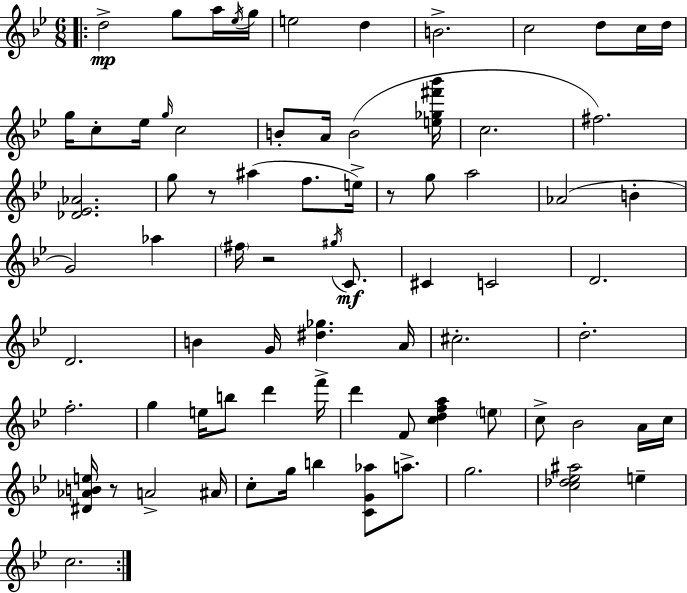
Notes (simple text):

D5/h G5/e A5/s {Eb5/s} G5/s E5/h D5/q B4/h. C5/h D5/e C5/s D5/s G5/s C5/e Eb5/s {G5/s} C5/h B4/e A4/s B4/h [E5,Gb5,F#6,Bb6]/s C5/h. F#5/h. [Db4,Eb4,Ab4]/h. G5/e R/e A#5/q F5/e. E5/s R/e G5/e A5/h Ab4/h B4/q G4/h Ab5/q F#5/s R/h {G#5/s} C4/e. C#4/q C4/h D4/h. D4/h. B4/q G4/s [D#5,Gb5]/q. A4/s C#5/h. D5/h. F5/h. G5/q E5/s B5/e D6/q F6/s D6/q F4/e [C5,D5,F5,A5]/q E5/e C5/e Bb4/h A4/s C5/s [D#4,Ab4,B4,E5]/s R/e A4/h A#4/s C5/e G5/s B5/q [C4,G4,Ab5]/e A5/e. G5/h. [C5,Db5,Eb5,A#5]/h E5/q C5/h.